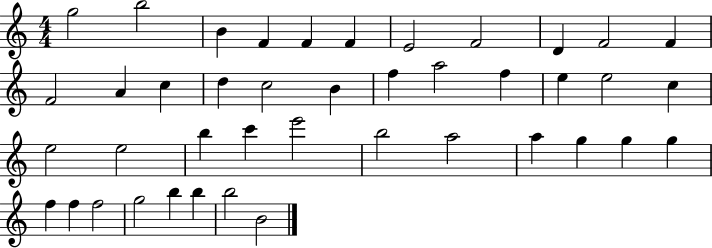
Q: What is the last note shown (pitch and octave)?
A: B4